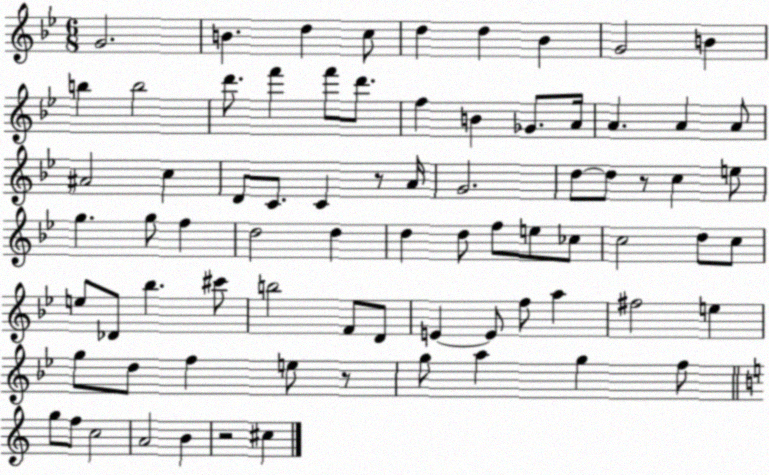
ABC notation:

X:1
T:
M:6/8
L:1/8
K:Bb
G6 | =B3 d2 c | d2 d2 B2 | G4 =B2 |
=b2 =b4 | d'3/2 f'2 f' d'3/2 | f2 =B2 _G3/2 A/2 | A3 A2 A |
^A4 c2 | D C3/2 C2 z A/2 | G6 | d- d z c2 =e |
g3 g f2 | d4 d2 | d2 d f =e _c | c4 d c |
=e _D b3 ^c' | =b4 F D | =E2- =E f a2 | ^f4 =e2 |
g d f2 =e z | g a2 g2 f ||
K:C
g f c4 | A4 B2 | z4 ^c2 |]